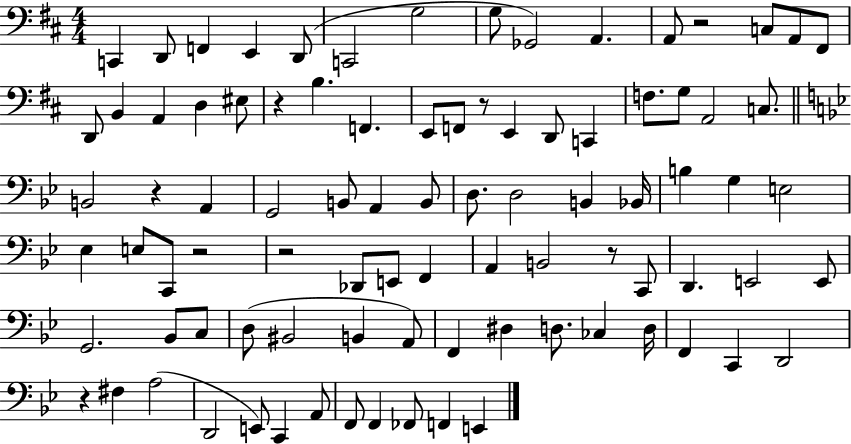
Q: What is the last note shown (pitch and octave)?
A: E2